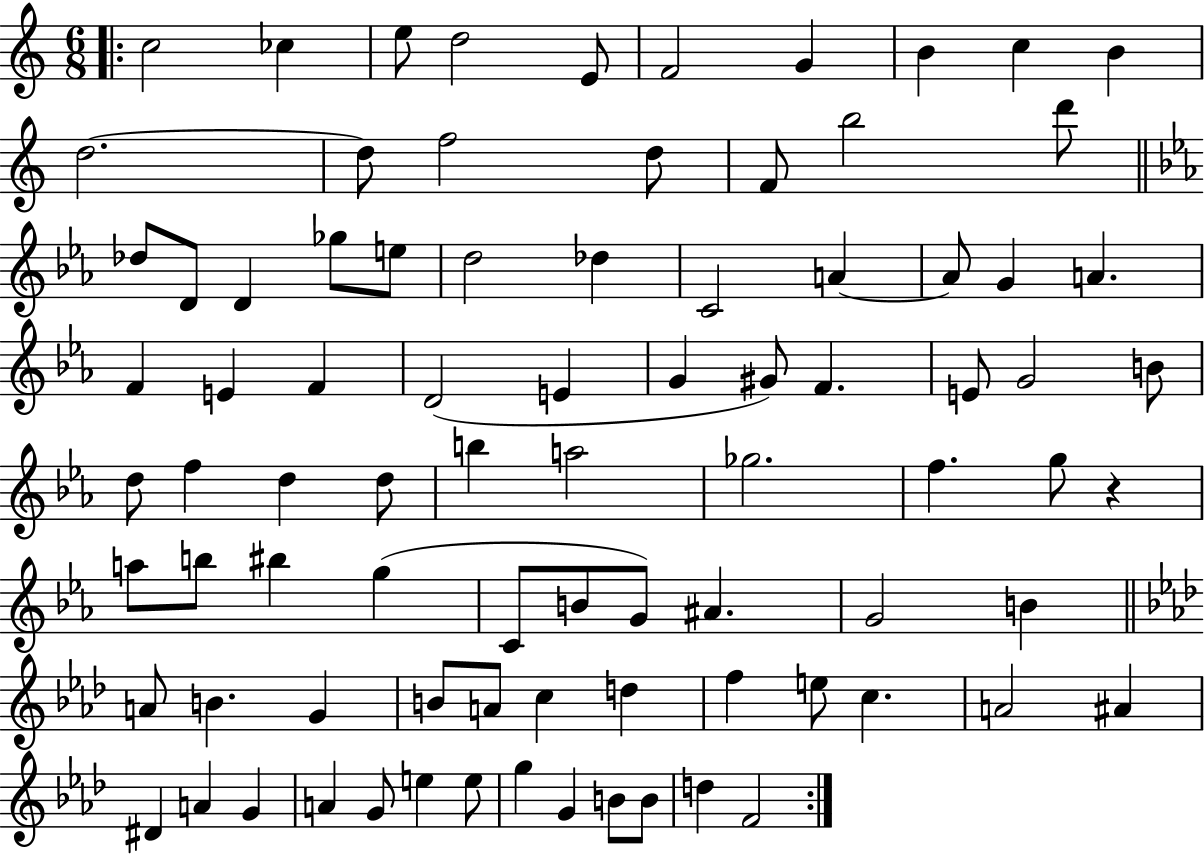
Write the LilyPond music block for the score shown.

{
  \clef treble
  \numericTimeSignature
  \time 6/8
  \key c \major
  \repeat volta 2 { \bar ".|:" c''2 ces''4 | e''8 d''2 e'8 | f'2 g'4 | b'4 c''4 b'4 | \break d''2.~ | d''8 f''2 d''8 | f'8 b''2 d'''8 | \bar "||" \break \key ees \major des''8 d'8 d'4 ges''8 e''8 | d''2 des''4 | c'2 a'4~ | a'8 g'4 a'4. | \break f'4 e'4 f'4 | d'2( e'4 | g'4 gis'8) f'4. | e'8 g'2 b'8 | \break d''8 f''4 d''4 d''8 | b''4 a''2 | ges''2. | f''4. g''8 r4 | \break a''8 b''8 bis''4 g''4( | c'8 b'8 g'8) ais'4. | g'2 b'4 | \bar "||" \break \key aes \major a'8 b'4. g'4 | b'8 a'8 c''4 d''4 | f''4 e''8 c''4. | a'2 ais'4 | \break dis'4 a'4 g'4 | a'4 g'8 e''4 e''8 | g''4 g'4 b'8 b'8 | d''4 f'2 | \break }
}